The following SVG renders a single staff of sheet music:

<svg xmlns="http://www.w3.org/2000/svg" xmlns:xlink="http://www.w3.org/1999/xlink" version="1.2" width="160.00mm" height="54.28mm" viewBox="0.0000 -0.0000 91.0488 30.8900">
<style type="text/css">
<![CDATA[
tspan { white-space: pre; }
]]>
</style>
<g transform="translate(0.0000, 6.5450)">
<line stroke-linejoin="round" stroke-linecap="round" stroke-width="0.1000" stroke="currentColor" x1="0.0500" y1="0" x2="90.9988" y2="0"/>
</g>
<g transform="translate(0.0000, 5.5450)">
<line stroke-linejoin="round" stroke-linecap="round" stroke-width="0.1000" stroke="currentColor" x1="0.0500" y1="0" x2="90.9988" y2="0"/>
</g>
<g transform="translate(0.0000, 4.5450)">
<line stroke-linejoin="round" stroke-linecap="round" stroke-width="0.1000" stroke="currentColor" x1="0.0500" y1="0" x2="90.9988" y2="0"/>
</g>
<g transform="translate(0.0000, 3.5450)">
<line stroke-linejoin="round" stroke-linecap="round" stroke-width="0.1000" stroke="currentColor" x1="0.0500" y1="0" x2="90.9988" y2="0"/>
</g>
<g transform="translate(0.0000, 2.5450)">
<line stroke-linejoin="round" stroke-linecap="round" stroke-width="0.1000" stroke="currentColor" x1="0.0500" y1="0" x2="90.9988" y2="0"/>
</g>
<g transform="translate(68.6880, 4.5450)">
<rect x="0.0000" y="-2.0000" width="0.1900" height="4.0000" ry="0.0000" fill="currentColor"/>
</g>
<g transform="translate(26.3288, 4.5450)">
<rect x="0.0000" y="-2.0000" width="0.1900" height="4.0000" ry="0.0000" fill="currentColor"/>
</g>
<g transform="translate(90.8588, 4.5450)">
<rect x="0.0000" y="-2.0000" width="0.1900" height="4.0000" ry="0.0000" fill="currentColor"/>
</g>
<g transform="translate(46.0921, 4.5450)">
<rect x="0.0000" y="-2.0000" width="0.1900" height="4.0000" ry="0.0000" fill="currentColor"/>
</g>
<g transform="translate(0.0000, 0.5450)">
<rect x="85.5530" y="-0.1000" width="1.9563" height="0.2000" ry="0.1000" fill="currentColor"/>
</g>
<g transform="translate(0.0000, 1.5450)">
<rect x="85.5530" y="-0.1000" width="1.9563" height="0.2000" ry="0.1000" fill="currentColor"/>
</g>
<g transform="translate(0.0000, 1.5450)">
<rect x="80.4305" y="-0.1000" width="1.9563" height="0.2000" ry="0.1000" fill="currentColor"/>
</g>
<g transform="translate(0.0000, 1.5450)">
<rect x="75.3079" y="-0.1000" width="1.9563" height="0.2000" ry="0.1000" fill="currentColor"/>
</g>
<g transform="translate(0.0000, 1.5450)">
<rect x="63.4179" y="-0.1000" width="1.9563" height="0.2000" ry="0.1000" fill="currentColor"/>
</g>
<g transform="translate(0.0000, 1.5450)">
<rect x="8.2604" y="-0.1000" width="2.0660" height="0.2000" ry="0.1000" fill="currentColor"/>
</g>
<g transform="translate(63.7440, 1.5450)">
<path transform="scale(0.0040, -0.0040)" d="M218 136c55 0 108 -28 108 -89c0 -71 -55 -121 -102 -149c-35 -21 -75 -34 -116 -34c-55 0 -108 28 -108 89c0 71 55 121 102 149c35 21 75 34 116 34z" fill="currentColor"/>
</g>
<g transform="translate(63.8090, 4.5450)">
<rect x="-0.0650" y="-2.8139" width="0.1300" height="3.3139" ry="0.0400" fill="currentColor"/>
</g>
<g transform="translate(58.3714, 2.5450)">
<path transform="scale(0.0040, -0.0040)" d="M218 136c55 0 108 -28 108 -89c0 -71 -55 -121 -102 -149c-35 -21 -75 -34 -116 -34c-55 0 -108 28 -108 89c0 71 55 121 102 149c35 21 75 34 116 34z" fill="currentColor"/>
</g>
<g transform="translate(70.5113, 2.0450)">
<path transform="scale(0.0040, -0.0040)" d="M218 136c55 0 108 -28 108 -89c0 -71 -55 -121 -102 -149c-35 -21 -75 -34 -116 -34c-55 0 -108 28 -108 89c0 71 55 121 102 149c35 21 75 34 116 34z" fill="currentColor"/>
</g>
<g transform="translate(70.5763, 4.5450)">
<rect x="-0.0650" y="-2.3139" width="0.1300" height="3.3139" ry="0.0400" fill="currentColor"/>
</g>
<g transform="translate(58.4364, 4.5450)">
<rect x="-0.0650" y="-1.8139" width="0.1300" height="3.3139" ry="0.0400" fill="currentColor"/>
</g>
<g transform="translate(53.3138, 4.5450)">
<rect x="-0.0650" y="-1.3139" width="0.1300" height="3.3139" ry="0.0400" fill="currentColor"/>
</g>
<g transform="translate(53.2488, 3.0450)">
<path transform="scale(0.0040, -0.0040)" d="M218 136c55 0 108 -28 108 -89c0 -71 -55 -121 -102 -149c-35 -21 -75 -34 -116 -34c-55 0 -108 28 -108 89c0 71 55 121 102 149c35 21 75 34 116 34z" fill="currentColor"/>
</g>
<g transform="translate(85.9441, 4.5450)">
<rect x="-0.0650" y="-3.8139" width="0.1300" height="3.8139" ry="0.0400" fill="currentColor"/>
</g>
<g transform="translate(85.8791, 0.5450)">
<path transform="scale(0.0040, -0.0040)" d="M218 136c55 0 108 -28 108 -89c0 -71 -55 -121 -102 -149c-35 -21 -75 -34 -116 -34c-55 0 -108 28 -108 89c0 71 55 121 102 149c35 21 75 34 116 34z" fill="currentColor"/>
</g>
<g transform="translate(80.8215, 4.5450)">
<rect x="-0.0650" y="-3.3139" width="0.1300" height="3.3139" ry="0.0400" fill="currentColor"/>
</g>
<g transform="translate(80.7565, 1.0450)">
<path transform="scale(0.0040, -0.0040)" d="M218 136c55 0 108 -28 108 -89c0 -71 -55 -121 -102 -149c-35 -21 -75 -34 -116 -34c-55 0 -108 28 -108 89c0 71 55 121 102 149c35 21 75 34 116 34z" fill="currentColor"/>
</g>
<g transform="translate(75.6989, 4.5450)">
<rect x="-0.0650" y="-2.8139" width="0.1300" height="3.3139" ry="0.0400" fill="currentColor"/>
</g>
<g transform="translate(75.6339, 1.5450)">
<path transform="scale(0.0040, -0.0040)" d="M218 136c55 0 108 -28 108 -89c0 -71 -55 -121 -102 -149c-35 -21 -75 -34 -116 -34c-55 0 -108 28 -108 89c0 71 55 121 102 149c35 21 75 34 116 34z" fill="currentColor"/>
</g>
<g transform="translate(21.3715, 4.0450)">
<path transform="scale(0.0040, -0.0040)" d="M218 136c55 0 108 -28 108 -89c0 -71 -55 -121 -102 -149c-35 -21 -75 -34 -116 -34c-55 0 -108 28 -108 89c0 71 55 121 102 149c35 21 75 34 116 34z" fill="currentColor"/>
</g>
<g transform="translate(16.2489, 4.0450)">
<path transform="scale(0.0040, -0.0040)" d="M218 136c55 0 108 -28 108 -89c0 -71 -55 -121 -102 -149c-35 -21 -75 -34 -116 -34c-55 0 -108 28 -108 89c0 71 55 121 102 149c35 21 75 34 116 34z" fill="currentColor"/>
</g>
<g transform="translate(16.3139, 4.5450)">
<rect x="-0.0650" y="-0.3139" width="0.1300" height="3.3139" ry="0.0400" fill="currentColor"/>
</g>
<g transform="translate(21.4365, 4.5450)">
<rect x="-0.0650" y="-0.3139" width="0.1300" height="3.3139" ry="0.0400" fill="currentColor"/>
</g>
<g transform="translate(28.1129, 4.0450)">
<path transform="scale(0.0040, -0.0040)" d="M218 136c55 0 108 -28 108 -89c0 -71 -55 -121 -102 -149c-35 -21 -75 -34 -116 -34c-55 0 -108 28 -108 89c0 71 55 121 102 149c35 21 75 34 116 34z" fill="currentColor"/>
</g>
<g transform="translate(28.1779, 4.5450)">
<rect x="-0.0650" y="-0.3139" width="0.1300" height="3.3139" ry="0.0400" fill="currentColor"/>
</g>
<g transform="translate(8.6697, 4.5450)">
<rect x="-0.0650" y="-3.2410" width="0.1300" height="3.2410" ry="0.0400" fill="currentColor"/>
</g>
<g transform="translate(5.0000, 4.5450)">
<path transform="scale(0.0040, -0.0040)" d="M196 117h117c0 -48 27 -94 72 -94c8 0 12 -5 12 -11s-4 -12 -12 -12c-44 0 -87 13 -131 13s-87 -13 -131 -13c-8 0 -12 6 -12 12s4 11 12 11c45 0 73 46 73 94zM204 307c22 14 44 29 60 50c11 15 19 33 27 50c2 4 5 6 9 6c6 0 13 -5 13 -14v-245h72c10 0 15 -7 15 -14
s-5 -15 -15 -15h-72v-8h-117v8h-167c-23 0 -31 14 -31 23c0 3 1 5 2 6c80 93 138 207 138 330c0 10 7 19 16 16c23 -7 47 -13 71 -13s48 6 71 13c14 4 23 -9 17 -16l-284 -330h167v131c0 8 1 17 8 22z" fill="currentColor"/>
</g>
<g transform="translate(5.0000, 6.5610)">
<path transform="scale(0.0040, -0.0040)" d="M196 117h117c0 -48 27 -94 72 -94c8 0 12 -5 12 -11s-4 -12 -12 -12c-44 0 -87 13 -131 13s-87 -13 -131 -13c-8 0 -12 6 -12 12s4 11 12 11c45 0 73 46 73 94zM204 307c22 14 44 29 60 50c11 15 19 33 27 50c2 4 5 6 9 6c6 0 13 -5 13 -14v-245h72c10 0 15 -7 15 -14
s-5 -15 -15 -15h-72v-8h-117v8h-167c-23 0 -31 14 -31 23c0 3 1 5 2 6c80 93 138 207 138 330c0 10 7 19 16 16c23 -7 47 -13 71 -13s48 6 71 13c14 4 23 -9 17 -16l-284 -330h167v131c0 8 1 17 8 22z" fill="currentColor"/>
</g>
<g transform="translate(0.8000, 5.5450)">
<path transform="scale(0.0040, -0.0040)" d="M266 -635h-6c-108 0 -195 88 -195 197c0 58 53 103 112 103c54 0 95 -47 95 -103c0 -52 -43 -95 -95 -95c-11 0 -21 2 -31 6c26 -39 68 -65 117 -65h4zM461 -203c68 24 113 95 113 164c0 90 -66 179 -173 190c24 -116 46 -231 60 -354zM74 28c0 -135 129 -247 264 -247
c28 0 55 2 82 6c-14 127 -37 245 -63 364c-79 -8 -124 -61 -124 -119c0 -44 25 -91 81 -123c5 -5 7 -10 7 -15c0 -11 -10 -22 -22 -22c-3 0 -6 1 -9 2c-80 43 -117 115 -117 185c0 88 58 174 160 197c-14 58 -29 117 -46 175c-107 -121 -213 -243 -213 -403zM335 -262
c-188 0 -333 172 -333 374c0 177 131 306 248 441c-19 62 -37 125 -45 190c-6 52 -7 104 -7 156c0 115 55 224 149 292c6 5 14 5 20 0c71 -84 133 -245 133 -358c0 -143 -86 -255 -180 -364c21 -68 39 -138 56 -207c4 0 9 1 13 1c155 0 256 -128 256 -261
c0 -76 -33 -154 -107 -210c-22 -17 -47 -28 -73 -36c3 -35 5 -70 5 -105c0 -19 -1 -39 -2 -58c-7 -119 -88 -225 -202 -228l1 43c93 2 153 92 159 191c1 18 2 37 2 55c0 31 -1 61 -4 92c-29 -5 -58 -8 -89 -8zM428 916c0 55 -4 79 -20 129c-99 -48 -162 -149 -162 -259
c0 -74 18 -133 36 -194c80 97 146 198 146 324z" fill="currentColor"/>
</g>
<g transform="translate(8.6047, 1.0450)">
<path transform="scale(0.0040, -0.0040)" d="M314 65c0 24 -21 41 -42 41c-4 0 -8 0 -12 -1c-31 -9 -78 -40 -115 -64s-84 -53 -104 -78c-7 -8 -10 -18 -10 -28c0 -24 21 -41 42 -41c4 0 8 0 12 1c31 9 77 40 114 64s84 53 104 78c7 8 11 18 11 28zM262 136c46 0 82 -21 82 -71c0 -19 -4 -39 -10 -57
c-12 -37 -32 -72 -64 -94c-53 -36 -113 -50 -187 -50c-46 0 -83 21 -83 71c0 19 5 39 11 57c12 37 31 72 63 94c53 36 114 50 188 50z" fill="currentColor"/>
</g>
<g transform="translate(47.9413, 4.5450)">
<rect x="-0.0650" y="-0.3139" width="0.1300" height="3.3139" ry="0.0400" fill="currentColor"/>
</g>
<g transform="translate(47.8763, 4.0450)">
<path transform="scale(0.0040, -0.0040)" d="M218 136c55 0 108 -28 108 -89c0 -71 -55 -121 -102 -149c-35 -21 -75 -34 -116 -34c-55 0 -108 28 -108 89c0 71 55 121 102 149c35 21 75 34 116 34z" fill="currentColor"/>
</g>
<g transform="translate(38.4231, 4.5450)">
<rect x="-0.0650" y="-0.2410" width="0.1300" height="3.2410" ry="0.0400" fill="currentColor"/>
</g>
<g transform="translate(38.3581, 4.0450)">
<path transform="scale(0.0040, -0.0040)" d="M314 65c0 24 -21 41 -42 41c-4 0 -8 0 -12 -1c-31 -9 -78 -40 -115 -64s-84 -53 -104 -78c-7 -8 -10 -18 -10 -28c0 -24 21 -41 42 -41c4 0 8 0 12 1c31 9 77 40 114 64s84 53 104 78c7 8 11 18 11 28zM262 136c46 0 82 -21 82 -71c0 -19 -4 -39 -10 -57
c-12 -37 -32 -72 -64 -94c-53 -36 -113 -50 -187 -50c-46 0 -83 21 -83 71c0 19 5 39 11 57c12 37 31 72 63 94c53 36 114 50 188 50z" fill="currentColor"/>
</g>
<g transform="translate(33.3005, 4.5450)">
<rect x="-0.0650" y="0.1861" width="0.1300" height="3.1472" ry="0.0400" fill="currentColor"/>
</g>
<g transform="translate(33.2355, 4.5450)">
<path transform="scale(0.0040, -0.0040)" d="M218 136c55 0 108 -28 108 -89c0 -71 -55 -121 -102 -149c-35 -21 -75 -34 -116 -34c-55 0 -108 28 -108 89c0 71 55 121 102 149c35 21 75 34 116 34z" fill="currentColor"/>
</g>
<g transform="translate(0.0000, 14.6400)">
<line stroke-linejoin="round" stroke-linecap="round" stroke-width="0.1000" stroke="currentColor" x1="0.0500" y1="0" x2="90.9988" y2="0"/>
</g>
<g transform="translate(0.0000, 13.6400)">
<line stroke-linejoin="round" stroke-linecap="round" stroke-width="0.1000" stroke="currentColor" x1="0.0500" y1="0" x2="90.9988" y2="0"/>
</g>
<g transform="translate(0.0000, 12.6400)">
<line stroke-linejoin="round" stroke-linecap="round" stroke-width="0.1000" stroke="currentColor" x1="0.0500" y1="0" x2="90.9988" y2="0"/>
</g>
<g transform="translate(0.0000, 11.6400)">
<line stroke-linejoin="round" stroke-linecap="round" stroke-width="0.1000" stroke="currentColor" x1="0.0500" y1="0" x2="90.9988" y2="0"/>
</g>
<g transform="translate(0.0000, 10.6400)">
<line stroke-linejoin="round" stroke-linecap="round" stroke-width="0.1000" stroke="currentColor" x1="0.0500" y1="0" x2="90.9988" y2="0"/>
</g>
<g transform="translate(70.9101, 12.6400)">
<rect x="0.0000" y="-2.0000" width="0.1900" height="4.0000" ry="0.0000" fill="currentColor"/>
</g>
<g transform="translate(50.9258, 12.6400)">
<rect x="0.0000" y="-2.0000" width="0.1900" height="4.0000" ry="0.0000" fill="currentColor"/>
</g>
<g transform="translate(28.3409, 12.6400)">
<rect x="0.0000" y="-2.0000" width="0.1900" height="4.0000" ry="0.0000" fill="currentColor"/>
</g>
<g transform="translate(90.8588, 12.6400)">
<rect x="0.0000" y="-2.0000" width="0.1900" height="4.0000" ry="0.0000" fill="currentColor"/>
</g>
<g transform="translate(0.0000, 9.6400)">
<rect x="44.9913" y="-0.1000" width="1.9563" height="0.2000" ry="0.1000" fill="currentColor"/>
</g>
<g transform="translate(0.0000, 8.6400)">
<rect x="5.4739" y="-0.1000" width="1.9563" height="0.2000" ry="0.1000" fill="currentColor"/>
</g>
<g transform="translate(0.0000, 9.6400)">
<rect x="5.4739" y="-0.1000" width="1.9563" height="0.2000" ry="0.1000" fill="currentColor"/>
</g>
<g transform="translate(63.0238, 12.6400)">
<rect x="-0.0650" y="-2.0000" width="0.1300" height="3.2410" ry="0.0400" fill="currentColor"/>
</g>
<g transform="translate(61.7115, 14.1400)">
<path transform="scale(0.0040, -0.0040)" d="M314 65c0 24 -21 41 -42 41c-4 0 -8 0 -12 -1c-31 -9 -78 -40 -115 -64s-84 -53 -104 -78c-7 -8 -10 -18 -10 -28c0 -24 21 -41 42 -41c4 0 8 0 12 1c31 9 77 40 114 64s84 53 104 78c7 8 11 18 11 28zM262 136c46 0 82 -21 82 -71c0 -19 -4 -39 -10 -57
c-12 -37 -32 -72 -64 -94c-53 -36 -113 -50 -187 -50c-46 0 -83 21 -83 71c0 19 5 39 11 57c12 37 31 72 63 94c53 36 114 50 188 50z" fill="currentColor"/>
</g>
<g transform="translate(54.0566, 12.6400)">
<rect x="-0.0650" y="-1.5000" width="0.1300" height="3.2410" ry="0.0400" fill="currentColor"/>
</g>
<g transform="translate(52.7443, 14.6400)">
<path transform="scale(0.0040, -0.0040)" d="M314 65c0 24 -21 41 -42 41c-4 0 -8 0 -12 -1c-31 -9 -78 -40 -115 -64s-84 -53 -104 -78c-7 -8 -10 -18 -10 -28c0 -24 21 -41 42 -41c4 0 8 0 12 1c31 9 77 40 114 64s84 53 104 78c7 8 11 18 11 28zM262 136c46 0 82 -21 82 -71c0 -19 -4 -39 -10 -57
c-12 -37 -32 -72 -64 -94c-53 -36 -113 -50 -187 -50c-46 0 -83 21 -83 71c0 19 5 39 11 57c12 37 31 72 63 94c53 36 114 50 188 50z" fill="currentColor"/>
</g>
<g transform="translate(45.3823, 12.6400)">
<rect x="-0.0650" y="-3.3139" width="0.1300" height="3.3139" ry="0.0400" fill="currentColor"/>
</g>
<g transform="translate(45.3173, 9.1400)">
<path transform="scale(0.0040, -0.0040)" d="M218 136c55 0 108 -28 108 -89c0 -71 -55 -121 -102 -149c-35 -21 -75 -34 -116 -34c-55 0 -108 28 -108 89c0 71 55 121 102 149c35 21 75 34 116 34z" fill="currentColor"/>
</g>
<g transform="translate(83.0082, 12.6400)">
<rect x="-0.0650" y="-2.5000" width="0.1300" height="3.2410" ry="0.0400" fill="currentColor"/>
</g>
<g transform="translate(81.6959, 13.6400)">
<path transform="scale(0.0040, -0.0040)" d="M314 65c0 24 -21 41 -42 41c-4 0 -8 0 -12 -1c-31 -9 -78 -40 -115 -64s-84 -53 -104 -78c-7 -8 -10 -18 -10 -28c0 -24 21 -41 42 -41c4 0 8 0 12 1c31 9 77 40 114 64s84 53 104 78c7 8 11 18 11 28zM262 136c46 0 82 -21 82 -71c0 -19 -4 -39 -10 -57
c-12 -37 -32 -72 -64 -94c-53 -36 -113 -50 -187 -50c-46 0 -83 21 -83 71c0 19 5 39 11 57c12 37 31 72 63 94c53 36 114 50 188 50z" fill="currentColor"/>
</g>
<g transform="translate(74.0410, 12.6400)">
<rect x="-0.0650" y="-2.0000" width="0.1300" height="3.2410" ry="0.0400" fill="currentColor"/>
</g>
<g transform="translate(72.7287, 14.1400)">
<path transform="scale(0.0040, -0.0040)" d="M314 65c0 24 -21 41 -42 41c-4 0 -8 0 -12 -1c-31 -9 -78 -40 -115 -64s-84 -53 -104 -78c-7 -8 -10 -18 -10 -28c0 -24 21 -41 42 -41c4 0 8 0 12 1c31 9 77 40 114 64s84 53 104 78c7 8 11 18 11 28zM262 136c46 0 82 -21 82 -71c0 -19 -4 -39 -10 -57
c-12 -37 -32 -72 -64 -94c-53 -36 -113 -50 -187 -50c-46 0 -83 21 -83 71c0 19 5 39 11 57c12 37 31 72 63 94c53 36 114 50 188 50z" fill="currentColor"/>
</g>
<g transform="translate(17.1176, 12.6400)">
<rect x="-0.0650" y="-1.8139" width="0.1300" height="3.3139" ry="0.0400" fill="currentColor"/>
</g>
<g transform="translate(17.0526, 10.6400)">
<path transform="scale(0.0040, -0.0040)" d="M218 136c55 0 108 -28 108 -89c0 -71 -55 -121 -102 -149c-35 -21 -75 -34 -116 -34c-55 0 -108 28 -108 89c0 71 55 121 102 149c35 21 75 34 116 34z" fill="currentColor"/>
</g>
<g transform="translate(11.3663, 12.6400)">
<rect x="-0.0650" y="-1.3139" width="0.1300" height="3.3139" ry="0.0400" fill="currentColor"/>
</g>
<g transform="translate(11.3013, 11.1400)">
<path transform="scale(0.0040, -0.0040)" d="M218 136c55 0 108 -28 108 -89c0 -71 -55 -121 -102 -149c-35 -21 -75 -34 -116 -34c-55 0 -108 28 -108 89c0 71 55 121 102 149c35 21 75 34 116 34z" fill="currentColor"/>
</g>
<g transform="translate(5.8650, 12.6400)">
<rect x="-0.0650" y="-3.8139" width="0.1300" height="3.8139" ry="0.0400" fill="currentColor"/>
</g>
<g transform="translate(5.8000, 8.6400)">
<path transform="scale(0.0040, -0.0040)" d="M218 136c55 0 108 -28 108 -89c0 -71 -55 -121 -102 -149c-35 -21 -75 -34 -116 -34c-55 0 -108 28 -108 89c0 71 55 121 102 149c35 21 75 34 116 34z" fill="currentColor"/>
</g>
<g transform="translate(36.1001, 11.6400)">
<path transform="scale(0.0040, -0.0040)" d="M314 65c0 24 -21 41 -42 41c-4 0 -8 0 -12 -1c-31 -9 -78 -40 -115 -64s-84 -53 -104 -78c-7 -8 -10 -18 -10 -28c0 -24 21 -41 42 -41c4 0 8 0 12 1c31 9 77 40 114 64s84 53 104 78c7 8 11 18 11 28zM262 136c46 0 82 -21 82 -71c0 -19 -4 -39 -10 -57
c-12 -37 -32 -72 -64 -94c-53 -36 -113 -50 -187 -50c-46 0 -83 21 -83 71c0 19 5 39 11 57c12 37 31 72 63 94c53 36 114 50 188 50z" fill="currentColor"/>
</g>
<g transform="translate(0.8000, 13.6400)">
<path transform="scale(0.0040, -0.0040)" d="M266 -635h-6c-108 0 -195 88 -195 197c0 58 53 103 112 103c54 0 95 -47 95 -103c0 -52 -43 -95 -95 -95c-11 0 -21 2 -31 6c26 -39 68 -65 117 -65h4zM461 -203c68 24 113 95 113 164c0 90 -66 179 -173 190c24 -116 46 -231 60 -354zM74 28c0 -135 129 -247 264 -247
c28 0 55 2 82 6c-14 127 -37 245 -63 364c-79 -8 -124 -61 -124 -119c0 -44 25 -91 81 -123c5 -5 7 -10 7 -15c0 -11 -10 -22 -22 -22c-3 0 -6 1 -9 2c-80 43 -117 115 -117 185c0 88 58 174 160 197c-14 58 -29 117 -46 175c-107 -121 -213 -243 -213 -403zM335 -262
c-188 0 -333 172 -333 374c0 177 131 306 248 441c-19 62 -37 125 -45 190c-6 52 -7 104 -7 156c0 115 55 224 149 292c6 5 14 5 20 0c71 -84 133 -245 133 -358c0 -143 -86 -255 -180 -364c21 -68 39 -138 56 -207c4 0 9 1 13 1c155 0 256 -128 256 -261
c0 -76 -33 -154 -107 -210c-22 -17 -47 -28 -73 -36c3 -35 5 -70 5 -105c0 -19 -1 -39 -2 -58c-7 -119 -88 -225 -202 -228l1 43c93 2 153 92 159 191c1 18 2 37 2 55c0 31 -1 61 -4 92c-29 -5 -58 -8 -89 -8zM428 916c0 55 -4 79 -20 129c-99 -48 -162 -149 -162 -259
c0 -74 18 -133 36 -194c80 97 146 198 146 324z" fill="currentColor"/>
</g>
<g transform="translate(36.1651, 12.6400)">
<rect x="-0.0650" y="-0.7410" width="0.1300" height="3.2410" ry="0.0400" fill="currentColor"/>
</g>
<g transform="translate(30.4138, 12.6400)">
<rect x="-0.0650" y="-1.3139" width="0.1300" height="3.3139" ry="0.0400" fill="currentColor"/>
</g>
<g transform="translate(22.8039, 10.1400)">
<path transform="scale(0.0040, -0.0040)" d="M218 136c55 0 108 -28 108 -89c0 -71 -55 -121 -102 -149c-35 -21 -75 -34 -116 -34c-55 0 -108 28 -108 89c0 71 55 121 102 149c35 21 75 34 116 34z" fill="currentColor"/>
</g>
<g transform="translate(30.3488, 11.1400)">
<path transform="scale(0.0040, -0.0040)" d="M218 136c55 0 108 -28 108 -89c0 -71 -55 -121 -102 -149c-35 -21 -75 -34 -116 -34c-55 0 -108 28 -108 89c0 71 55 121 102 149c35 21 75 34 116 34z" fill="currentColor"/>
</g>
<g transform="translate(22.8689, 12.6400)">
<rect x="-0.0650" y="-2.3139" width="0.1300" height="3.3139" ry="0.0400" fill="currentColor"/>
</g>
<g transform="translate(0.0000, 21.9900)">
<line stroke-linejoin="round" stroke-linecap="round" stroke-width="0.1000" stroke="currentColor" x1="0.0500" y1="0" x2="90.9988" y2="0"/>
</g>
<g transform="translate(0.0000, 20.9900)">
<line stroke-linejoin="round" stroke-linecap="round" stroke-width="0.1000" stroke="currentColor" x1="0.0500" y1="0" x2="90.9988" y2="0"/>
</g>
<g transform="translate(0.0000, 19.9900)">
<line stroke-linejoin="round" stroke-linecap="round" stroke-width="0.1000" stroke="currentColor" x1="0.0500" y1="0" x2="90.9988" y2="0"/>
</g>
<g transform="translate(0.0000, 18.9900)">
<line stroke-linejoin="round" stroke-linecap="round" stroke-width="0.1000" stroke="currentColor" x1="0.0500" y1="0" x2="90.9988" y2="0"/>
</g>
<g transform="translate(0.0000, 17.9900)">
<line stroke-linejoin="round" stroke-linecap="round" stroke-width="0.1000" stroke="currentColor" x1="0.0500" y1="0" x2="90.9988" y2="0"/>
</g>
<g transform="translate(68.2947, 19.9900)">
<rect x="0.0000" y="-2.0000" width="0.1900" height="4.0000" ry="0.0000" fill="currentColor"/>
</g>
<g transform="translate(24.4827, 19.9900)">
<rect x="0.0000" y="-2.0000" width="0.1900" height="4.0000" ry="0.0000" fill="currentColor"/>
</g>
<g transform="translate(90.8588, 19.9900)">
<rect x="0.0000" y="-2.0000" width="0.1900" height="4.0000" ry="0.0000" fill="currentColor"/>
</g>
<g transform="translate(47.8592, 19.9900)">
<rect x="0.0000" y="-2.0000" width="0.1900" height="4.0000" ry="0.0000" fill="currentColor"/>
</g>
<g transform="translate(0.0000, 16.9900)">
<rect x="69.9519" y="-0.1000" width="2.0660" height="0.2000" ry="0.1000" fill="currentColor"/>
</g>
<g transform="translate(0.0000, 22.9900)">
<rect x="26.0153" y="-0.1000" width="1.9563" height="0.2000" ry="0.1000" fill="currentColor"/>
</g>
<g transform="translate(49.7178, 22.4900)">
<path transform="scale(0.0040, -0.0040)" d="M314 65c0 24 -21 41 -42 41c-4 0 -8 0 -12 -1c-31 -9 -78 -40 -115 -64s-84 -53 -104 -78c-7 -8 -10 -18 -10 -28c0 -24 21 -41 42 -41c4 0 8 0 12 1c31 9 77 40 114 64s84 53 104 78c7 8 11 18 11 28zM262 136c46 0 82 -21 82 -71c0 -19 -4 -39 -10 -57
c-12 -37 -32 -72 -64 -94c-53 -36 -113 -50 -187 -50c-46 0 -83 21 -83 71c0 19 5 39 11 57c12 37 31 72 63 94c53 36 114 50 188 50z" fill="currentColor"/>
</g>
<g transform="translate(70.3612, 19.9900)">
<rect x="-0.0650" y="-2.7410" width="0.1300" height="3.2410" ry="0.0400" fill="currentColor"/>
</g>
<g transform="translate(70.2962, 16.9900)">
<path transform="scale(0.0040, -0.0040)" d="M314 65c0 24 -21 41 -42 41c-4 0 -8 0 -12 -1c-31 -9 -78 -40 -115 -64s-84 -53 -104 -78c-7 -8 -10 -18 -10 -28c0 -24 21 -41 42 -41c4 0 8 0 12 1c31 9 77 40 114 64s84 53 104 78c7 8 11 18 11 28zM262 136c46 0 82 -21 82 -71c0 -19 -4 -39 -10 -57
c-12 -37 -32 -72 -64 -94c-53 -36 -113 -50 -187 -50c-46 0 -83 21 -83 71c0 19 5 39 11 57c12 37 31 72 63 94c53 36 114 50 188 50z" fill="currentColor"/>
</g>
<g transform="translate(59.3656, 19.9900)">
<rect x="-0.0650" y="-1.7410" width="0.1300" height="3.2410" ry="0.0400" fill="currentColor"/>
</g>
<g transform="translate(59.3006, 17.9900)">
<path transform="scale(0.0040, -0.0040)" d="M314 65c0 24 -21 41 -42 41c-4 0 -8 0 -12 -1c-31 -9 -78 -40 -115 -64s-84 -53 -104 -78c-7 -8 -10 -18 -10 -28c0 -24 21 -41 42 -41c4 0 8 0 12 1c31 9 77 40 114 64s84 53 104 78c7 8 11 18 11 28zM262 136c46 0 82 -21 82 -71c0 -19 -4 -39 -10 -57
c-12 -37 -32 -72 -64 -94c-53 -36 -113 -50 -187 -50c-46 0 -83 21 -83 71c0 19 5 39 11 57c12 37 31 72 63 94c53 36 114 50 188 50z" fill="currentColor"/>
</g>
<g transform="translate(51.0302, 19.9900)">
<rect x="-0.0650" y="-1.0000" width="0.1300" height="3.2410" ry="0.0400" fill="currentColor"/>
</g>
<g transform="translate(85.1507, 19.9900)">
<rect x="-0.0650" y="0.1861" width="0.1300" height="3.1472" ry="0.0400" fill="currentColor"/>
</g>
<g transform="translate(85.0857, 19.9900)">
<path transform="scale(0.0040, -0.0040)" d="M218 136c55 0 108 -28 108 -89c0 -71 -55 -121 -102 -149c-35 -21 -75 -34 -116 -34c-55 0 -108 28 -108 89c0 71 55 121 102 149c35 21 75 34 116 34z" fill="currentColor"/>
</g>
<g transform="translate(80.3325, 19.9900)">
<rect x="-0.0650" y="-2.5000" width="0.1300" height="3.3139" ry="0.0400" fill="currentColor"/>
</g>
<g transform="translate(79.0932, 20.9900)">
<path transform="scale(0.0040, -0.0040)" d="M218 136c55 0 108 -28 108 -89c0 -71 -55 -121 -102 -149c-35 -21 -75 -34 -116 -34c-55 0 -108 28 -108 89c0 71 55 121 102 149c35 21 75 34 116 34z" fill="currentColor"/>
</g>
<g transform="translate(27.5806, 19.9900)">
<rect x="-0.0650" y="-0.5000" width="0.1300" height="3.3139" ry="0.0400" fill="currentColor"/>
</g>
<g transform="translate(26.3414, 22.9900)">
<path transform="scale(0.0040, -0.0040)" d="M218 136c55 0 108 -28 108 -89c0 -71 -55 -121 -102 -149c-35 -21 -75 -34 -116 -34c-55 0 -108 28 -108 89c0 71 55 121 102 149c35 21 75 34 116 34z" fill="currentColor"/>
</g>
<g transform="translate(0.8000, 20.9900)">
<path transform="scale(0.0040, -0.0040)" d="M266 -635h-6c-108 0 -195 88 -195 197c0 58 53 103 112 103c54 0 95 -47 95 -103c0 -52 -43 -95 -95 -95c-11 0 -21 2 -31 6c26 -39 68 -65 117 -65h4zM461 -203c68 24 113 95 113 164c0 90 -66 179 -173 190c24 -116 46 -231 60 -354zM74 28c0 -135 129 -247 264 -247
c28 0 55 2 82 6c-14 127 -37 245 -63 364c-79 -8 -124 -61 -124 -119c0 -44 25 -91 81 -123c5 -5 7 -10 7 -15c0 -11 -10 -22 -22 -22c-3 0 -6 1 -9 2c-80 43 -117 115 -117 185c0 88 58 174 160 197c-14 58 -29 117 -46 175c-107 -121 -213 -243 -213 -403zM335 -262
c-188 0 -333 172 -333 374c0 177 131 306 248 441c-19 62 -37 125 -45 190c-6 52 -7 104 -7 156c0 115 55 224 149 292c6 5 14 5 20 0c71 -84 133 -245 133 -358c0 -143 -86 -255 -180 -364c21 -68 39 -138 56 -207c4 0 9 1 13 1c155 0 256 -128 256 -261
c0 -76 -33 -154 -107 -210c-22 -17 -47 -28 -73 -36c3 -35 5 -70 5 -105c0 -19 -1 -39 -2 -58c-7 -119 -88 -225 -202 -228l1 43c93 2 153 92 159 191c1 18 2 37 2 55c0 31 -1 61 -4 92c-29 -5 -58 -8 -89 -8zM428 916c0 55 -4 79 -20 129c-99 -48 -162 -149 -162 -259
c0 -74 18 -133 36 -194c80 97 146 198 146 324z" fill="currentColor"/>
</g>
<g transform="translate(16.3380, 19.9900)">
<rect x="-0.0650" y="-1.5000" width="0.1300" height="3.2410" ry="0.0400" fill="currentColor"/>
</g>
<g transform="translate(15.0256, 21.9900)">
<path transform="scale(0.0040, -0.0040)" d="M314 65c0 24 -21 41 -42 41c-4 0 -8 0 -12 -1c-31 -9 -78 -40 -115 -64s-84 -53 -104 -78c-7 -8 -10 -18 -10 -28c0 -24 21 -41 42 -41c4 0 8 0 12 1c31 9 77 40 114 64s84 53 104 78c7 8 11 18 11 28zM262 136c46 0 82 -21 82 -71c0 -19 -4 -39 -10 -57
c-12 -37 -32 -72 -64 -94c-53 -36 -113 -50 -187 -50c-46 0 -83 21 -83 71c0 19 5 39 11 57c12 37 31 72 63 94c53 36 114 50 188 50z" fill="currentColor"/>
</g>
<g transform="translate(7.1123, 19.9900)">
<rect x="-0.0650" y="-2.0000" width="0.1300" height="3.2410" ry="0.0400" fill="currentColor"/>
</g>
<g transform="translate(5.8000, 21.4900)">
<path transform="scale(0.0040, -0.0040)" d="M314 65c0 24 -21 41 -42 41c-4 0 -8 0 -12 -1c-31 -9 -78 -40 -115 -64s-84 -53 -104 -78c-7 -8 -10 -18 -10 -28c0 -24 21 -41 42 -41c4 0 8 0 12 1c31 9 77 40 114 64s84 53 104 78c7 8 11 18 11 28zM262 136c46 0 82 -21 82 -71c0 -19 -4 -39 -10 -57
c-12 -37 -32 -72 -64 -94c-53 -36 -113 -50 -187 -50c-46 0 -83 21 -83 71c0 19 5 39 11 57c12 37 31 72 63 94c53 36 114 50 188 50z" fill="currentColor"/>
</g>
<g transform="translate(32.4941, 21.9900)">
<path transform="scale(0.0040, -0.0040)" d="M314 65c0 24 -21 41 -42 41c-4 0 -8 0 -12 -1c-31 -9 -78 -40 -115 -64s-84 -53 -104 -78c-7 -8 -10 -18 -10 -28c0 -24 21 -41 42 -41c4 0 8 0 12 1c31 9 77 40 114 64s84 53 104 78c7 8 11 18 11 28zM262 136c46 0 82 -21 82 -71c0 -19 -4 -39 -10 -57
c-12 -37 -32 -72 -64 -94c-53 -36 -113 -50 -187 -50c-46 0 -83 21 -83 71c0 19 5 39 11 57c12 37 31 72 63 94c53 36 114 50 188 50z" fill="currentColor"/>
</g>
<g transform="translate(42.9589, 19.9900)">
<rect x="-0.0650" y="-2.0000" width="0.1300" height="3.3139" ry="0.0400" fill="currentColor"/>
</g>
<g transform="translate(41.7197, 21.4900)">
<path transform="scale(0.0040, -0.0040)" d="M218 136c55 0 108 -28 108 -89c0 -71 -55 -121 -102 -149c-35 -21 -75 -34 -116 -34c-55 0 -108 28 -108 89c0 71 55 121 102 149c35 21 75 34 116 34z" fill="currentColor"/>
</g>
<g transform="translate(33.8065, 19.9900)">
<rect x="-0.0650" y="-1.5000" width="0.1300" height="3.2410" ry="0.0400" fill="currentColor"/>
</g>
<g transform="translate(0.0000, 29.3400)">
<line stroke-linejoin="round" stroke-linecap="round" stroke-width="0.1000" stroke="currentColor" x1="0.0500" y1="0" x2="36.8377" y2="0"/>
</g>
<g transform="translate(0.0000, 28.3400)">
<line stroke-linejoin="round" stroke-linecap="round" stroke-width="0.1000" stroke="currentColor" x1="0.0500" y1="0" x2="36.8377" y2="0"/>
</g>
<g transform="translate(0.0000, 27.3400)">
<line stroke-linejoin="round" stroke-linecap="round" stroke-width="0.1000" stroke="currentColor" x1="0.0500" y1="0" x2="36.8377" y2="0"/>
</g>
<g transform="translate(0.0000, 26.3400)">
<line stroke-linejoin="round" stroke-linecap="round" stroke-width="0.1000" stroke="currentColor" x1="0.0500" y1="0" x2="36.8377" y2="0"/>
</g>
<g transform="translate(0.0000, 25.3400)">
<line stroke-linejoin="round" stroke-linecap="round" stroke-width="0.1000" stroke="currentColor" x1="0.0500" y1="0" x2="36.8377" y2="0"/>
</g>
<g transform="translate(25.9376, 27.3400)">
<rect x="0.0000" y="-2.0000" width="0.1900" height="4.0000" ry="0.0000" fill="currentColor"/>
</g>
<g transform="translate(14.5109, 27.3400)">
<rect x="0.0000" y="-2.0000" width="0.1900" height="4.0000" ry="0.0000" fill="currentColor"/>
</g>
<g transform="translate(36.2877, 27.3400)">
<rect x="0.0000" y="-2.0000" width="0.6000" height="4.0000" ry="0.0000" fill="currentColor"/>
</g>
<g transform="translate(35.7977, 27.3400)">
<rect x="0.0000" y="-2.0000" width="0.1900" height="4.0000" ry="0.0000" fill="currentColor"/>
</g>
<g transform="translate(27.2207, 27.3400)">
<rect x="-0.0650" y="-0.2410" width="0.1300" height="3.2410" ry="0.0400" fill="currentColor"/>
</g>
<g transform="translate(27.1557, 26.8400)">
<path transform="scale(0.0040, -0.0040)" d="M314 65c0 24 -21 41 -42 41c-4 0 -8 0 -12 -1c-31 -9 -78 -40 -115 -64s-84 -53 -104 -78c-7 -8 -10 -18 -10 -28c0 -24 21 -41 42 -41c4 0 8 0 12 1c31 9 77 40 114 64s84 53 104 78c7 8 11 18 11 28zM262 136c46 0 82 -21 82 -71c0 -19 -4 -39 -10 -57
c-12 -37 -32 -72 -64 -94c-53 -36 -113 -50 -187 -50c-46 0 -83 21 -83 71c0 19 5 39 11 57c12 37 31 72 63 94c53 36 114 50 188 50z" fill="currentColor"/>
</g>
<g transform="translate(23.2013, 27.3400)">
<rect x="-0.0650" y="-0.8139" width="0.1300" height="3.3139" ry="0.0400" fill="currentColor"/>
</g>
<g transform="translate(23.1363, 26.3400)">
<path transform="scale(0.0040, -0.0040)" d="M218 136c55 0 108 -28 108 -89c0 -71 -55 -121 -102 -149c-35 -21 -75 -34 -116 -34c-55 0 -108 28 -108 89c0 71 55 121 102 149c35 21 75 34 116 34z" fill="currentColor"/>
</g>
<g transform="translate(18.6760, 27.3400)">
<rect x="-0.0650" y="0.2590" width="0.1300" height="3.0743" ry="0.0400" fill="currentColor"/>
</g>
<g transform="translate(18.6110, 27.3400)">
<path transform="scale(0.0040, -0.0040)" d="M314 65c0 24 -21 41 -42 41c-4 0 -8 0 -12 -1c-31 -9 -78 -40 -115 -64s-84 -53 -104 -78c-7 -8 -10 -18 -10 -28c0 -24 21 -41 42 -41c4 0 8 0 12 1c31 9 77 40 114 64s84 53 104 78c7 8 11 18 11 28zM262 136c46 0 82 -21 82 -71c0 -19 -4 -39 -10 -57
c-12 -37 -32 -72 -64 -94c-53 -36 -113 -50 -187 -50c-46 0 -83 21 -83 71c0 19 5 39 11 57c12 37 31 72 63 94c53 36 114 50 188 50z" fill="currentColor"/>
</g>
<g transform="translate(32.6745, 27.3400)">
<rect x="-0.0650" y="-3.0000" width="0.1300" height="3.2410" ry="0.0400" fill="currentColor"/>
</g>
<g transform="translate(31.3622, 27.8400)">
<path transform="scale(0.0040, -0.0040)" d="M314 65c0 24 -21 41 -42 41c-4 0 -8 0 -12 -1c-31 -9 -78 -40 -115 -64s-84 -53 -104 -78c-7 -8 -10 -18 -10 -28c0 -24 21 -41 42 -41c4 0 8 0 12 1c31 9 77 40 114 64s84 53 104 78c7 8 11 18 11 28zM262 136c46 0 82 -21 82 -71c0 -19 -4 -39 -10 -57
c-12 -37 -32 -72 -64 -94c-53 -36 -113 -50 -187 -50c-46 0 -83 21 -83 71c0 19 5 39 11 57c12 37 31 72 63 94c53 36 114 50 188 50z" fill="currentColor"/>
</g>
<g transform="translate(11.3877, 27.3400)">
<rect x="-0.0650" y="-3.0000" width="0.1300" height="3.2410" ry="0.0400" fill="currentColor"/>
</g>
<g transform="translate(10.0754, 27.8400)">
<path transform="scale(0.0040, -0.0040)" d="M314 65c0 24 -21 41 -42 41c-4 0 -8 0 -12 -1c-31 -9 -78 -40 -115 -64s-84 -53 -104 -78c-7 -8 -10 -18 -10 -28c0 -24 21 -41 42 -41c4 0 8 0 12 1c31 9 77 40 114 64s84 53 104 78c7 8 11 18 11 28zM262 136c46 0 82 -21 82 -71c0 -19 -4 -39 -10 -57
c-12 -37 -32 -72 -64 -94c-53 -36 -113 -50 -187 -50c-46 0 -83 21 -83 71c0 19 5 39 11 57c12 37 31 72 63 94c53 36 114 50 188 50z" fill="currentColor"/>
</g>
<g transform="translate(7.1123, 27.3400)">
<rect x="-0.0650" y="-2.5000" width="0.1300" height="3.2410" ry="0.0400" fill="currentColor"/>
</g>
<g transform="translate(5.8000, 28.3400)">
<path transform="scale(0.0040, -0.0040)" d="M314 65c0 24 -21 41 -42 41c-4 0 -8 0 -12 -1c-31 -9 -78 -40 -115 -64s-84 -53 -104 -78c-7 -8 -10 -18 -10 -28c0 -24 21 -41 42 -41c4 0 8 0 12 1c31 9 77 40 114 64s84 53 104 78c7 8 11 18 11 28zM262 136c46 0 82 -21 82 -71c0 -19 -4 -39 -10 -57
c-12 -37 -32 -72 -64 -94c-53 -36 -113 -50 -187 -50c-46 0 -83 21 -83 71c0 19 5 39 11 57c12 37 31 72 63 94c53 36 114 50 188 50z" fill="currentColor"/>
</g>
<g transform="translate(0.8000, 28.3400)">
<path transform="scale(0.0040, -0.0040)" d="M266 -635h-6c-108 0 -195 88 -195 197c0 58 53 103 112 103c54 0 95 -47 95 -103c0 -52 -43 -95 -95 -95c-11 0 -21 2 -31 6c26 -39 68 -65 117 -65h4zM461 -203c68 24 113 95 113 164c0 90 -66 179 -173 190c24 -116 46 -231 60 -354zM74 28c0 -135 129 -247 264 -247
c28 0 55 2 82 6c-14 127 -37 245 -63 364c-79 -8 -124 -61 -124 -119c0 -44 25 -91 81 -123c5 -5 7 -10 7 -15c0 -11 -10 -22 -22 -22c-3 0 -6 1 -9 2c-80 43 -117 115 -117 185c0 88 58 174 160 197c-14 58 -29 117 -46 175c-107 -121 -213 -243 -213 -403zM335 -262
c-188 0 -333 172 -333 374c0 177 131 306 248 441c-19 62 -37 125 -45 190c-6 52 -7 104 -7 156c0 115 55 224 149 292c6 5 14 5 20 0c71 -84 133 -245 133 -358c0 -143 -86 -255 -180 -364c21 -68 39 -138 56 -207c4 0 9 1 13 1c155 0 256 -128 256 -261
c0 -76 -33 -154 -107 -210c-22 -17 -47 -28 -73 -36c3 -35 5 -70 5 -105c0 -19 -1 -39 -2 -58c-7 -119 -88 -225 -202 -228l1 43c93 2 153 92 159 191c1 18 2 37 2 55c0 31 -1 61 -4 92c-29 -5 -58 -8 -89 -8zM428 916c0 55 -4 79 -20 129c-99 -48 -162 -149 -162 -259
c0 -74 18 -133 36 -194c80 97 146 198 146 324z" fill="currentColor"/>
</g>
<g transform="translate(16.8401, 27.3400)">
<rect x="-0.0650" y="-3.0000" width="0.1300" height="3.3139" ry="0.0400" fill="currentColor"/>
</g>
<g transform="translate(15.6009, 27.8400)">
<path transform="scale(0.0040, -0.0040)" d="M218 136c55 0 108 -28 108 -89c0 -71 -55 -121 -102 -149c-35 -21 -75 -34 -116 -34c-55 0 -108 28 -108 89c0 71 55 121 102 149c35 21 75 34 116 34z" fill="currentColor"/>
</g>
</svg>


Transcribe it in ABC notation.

X:1
T:
M:4/4
L:1/8
K:C
b4 c2 c2 | c2 B2 c4 | c2 e2 f2 a2 | g2 a2 b2 c'2 |
c'2 e2 f2 g2 | e2 d4 b2 | E4 F4 | F4 G4 |
F4 E4 | C2 E4 F2 | D4 f4 | a4 G2 B2 |
G4 A4 | A2 B4 d2 | c4 A4 |]